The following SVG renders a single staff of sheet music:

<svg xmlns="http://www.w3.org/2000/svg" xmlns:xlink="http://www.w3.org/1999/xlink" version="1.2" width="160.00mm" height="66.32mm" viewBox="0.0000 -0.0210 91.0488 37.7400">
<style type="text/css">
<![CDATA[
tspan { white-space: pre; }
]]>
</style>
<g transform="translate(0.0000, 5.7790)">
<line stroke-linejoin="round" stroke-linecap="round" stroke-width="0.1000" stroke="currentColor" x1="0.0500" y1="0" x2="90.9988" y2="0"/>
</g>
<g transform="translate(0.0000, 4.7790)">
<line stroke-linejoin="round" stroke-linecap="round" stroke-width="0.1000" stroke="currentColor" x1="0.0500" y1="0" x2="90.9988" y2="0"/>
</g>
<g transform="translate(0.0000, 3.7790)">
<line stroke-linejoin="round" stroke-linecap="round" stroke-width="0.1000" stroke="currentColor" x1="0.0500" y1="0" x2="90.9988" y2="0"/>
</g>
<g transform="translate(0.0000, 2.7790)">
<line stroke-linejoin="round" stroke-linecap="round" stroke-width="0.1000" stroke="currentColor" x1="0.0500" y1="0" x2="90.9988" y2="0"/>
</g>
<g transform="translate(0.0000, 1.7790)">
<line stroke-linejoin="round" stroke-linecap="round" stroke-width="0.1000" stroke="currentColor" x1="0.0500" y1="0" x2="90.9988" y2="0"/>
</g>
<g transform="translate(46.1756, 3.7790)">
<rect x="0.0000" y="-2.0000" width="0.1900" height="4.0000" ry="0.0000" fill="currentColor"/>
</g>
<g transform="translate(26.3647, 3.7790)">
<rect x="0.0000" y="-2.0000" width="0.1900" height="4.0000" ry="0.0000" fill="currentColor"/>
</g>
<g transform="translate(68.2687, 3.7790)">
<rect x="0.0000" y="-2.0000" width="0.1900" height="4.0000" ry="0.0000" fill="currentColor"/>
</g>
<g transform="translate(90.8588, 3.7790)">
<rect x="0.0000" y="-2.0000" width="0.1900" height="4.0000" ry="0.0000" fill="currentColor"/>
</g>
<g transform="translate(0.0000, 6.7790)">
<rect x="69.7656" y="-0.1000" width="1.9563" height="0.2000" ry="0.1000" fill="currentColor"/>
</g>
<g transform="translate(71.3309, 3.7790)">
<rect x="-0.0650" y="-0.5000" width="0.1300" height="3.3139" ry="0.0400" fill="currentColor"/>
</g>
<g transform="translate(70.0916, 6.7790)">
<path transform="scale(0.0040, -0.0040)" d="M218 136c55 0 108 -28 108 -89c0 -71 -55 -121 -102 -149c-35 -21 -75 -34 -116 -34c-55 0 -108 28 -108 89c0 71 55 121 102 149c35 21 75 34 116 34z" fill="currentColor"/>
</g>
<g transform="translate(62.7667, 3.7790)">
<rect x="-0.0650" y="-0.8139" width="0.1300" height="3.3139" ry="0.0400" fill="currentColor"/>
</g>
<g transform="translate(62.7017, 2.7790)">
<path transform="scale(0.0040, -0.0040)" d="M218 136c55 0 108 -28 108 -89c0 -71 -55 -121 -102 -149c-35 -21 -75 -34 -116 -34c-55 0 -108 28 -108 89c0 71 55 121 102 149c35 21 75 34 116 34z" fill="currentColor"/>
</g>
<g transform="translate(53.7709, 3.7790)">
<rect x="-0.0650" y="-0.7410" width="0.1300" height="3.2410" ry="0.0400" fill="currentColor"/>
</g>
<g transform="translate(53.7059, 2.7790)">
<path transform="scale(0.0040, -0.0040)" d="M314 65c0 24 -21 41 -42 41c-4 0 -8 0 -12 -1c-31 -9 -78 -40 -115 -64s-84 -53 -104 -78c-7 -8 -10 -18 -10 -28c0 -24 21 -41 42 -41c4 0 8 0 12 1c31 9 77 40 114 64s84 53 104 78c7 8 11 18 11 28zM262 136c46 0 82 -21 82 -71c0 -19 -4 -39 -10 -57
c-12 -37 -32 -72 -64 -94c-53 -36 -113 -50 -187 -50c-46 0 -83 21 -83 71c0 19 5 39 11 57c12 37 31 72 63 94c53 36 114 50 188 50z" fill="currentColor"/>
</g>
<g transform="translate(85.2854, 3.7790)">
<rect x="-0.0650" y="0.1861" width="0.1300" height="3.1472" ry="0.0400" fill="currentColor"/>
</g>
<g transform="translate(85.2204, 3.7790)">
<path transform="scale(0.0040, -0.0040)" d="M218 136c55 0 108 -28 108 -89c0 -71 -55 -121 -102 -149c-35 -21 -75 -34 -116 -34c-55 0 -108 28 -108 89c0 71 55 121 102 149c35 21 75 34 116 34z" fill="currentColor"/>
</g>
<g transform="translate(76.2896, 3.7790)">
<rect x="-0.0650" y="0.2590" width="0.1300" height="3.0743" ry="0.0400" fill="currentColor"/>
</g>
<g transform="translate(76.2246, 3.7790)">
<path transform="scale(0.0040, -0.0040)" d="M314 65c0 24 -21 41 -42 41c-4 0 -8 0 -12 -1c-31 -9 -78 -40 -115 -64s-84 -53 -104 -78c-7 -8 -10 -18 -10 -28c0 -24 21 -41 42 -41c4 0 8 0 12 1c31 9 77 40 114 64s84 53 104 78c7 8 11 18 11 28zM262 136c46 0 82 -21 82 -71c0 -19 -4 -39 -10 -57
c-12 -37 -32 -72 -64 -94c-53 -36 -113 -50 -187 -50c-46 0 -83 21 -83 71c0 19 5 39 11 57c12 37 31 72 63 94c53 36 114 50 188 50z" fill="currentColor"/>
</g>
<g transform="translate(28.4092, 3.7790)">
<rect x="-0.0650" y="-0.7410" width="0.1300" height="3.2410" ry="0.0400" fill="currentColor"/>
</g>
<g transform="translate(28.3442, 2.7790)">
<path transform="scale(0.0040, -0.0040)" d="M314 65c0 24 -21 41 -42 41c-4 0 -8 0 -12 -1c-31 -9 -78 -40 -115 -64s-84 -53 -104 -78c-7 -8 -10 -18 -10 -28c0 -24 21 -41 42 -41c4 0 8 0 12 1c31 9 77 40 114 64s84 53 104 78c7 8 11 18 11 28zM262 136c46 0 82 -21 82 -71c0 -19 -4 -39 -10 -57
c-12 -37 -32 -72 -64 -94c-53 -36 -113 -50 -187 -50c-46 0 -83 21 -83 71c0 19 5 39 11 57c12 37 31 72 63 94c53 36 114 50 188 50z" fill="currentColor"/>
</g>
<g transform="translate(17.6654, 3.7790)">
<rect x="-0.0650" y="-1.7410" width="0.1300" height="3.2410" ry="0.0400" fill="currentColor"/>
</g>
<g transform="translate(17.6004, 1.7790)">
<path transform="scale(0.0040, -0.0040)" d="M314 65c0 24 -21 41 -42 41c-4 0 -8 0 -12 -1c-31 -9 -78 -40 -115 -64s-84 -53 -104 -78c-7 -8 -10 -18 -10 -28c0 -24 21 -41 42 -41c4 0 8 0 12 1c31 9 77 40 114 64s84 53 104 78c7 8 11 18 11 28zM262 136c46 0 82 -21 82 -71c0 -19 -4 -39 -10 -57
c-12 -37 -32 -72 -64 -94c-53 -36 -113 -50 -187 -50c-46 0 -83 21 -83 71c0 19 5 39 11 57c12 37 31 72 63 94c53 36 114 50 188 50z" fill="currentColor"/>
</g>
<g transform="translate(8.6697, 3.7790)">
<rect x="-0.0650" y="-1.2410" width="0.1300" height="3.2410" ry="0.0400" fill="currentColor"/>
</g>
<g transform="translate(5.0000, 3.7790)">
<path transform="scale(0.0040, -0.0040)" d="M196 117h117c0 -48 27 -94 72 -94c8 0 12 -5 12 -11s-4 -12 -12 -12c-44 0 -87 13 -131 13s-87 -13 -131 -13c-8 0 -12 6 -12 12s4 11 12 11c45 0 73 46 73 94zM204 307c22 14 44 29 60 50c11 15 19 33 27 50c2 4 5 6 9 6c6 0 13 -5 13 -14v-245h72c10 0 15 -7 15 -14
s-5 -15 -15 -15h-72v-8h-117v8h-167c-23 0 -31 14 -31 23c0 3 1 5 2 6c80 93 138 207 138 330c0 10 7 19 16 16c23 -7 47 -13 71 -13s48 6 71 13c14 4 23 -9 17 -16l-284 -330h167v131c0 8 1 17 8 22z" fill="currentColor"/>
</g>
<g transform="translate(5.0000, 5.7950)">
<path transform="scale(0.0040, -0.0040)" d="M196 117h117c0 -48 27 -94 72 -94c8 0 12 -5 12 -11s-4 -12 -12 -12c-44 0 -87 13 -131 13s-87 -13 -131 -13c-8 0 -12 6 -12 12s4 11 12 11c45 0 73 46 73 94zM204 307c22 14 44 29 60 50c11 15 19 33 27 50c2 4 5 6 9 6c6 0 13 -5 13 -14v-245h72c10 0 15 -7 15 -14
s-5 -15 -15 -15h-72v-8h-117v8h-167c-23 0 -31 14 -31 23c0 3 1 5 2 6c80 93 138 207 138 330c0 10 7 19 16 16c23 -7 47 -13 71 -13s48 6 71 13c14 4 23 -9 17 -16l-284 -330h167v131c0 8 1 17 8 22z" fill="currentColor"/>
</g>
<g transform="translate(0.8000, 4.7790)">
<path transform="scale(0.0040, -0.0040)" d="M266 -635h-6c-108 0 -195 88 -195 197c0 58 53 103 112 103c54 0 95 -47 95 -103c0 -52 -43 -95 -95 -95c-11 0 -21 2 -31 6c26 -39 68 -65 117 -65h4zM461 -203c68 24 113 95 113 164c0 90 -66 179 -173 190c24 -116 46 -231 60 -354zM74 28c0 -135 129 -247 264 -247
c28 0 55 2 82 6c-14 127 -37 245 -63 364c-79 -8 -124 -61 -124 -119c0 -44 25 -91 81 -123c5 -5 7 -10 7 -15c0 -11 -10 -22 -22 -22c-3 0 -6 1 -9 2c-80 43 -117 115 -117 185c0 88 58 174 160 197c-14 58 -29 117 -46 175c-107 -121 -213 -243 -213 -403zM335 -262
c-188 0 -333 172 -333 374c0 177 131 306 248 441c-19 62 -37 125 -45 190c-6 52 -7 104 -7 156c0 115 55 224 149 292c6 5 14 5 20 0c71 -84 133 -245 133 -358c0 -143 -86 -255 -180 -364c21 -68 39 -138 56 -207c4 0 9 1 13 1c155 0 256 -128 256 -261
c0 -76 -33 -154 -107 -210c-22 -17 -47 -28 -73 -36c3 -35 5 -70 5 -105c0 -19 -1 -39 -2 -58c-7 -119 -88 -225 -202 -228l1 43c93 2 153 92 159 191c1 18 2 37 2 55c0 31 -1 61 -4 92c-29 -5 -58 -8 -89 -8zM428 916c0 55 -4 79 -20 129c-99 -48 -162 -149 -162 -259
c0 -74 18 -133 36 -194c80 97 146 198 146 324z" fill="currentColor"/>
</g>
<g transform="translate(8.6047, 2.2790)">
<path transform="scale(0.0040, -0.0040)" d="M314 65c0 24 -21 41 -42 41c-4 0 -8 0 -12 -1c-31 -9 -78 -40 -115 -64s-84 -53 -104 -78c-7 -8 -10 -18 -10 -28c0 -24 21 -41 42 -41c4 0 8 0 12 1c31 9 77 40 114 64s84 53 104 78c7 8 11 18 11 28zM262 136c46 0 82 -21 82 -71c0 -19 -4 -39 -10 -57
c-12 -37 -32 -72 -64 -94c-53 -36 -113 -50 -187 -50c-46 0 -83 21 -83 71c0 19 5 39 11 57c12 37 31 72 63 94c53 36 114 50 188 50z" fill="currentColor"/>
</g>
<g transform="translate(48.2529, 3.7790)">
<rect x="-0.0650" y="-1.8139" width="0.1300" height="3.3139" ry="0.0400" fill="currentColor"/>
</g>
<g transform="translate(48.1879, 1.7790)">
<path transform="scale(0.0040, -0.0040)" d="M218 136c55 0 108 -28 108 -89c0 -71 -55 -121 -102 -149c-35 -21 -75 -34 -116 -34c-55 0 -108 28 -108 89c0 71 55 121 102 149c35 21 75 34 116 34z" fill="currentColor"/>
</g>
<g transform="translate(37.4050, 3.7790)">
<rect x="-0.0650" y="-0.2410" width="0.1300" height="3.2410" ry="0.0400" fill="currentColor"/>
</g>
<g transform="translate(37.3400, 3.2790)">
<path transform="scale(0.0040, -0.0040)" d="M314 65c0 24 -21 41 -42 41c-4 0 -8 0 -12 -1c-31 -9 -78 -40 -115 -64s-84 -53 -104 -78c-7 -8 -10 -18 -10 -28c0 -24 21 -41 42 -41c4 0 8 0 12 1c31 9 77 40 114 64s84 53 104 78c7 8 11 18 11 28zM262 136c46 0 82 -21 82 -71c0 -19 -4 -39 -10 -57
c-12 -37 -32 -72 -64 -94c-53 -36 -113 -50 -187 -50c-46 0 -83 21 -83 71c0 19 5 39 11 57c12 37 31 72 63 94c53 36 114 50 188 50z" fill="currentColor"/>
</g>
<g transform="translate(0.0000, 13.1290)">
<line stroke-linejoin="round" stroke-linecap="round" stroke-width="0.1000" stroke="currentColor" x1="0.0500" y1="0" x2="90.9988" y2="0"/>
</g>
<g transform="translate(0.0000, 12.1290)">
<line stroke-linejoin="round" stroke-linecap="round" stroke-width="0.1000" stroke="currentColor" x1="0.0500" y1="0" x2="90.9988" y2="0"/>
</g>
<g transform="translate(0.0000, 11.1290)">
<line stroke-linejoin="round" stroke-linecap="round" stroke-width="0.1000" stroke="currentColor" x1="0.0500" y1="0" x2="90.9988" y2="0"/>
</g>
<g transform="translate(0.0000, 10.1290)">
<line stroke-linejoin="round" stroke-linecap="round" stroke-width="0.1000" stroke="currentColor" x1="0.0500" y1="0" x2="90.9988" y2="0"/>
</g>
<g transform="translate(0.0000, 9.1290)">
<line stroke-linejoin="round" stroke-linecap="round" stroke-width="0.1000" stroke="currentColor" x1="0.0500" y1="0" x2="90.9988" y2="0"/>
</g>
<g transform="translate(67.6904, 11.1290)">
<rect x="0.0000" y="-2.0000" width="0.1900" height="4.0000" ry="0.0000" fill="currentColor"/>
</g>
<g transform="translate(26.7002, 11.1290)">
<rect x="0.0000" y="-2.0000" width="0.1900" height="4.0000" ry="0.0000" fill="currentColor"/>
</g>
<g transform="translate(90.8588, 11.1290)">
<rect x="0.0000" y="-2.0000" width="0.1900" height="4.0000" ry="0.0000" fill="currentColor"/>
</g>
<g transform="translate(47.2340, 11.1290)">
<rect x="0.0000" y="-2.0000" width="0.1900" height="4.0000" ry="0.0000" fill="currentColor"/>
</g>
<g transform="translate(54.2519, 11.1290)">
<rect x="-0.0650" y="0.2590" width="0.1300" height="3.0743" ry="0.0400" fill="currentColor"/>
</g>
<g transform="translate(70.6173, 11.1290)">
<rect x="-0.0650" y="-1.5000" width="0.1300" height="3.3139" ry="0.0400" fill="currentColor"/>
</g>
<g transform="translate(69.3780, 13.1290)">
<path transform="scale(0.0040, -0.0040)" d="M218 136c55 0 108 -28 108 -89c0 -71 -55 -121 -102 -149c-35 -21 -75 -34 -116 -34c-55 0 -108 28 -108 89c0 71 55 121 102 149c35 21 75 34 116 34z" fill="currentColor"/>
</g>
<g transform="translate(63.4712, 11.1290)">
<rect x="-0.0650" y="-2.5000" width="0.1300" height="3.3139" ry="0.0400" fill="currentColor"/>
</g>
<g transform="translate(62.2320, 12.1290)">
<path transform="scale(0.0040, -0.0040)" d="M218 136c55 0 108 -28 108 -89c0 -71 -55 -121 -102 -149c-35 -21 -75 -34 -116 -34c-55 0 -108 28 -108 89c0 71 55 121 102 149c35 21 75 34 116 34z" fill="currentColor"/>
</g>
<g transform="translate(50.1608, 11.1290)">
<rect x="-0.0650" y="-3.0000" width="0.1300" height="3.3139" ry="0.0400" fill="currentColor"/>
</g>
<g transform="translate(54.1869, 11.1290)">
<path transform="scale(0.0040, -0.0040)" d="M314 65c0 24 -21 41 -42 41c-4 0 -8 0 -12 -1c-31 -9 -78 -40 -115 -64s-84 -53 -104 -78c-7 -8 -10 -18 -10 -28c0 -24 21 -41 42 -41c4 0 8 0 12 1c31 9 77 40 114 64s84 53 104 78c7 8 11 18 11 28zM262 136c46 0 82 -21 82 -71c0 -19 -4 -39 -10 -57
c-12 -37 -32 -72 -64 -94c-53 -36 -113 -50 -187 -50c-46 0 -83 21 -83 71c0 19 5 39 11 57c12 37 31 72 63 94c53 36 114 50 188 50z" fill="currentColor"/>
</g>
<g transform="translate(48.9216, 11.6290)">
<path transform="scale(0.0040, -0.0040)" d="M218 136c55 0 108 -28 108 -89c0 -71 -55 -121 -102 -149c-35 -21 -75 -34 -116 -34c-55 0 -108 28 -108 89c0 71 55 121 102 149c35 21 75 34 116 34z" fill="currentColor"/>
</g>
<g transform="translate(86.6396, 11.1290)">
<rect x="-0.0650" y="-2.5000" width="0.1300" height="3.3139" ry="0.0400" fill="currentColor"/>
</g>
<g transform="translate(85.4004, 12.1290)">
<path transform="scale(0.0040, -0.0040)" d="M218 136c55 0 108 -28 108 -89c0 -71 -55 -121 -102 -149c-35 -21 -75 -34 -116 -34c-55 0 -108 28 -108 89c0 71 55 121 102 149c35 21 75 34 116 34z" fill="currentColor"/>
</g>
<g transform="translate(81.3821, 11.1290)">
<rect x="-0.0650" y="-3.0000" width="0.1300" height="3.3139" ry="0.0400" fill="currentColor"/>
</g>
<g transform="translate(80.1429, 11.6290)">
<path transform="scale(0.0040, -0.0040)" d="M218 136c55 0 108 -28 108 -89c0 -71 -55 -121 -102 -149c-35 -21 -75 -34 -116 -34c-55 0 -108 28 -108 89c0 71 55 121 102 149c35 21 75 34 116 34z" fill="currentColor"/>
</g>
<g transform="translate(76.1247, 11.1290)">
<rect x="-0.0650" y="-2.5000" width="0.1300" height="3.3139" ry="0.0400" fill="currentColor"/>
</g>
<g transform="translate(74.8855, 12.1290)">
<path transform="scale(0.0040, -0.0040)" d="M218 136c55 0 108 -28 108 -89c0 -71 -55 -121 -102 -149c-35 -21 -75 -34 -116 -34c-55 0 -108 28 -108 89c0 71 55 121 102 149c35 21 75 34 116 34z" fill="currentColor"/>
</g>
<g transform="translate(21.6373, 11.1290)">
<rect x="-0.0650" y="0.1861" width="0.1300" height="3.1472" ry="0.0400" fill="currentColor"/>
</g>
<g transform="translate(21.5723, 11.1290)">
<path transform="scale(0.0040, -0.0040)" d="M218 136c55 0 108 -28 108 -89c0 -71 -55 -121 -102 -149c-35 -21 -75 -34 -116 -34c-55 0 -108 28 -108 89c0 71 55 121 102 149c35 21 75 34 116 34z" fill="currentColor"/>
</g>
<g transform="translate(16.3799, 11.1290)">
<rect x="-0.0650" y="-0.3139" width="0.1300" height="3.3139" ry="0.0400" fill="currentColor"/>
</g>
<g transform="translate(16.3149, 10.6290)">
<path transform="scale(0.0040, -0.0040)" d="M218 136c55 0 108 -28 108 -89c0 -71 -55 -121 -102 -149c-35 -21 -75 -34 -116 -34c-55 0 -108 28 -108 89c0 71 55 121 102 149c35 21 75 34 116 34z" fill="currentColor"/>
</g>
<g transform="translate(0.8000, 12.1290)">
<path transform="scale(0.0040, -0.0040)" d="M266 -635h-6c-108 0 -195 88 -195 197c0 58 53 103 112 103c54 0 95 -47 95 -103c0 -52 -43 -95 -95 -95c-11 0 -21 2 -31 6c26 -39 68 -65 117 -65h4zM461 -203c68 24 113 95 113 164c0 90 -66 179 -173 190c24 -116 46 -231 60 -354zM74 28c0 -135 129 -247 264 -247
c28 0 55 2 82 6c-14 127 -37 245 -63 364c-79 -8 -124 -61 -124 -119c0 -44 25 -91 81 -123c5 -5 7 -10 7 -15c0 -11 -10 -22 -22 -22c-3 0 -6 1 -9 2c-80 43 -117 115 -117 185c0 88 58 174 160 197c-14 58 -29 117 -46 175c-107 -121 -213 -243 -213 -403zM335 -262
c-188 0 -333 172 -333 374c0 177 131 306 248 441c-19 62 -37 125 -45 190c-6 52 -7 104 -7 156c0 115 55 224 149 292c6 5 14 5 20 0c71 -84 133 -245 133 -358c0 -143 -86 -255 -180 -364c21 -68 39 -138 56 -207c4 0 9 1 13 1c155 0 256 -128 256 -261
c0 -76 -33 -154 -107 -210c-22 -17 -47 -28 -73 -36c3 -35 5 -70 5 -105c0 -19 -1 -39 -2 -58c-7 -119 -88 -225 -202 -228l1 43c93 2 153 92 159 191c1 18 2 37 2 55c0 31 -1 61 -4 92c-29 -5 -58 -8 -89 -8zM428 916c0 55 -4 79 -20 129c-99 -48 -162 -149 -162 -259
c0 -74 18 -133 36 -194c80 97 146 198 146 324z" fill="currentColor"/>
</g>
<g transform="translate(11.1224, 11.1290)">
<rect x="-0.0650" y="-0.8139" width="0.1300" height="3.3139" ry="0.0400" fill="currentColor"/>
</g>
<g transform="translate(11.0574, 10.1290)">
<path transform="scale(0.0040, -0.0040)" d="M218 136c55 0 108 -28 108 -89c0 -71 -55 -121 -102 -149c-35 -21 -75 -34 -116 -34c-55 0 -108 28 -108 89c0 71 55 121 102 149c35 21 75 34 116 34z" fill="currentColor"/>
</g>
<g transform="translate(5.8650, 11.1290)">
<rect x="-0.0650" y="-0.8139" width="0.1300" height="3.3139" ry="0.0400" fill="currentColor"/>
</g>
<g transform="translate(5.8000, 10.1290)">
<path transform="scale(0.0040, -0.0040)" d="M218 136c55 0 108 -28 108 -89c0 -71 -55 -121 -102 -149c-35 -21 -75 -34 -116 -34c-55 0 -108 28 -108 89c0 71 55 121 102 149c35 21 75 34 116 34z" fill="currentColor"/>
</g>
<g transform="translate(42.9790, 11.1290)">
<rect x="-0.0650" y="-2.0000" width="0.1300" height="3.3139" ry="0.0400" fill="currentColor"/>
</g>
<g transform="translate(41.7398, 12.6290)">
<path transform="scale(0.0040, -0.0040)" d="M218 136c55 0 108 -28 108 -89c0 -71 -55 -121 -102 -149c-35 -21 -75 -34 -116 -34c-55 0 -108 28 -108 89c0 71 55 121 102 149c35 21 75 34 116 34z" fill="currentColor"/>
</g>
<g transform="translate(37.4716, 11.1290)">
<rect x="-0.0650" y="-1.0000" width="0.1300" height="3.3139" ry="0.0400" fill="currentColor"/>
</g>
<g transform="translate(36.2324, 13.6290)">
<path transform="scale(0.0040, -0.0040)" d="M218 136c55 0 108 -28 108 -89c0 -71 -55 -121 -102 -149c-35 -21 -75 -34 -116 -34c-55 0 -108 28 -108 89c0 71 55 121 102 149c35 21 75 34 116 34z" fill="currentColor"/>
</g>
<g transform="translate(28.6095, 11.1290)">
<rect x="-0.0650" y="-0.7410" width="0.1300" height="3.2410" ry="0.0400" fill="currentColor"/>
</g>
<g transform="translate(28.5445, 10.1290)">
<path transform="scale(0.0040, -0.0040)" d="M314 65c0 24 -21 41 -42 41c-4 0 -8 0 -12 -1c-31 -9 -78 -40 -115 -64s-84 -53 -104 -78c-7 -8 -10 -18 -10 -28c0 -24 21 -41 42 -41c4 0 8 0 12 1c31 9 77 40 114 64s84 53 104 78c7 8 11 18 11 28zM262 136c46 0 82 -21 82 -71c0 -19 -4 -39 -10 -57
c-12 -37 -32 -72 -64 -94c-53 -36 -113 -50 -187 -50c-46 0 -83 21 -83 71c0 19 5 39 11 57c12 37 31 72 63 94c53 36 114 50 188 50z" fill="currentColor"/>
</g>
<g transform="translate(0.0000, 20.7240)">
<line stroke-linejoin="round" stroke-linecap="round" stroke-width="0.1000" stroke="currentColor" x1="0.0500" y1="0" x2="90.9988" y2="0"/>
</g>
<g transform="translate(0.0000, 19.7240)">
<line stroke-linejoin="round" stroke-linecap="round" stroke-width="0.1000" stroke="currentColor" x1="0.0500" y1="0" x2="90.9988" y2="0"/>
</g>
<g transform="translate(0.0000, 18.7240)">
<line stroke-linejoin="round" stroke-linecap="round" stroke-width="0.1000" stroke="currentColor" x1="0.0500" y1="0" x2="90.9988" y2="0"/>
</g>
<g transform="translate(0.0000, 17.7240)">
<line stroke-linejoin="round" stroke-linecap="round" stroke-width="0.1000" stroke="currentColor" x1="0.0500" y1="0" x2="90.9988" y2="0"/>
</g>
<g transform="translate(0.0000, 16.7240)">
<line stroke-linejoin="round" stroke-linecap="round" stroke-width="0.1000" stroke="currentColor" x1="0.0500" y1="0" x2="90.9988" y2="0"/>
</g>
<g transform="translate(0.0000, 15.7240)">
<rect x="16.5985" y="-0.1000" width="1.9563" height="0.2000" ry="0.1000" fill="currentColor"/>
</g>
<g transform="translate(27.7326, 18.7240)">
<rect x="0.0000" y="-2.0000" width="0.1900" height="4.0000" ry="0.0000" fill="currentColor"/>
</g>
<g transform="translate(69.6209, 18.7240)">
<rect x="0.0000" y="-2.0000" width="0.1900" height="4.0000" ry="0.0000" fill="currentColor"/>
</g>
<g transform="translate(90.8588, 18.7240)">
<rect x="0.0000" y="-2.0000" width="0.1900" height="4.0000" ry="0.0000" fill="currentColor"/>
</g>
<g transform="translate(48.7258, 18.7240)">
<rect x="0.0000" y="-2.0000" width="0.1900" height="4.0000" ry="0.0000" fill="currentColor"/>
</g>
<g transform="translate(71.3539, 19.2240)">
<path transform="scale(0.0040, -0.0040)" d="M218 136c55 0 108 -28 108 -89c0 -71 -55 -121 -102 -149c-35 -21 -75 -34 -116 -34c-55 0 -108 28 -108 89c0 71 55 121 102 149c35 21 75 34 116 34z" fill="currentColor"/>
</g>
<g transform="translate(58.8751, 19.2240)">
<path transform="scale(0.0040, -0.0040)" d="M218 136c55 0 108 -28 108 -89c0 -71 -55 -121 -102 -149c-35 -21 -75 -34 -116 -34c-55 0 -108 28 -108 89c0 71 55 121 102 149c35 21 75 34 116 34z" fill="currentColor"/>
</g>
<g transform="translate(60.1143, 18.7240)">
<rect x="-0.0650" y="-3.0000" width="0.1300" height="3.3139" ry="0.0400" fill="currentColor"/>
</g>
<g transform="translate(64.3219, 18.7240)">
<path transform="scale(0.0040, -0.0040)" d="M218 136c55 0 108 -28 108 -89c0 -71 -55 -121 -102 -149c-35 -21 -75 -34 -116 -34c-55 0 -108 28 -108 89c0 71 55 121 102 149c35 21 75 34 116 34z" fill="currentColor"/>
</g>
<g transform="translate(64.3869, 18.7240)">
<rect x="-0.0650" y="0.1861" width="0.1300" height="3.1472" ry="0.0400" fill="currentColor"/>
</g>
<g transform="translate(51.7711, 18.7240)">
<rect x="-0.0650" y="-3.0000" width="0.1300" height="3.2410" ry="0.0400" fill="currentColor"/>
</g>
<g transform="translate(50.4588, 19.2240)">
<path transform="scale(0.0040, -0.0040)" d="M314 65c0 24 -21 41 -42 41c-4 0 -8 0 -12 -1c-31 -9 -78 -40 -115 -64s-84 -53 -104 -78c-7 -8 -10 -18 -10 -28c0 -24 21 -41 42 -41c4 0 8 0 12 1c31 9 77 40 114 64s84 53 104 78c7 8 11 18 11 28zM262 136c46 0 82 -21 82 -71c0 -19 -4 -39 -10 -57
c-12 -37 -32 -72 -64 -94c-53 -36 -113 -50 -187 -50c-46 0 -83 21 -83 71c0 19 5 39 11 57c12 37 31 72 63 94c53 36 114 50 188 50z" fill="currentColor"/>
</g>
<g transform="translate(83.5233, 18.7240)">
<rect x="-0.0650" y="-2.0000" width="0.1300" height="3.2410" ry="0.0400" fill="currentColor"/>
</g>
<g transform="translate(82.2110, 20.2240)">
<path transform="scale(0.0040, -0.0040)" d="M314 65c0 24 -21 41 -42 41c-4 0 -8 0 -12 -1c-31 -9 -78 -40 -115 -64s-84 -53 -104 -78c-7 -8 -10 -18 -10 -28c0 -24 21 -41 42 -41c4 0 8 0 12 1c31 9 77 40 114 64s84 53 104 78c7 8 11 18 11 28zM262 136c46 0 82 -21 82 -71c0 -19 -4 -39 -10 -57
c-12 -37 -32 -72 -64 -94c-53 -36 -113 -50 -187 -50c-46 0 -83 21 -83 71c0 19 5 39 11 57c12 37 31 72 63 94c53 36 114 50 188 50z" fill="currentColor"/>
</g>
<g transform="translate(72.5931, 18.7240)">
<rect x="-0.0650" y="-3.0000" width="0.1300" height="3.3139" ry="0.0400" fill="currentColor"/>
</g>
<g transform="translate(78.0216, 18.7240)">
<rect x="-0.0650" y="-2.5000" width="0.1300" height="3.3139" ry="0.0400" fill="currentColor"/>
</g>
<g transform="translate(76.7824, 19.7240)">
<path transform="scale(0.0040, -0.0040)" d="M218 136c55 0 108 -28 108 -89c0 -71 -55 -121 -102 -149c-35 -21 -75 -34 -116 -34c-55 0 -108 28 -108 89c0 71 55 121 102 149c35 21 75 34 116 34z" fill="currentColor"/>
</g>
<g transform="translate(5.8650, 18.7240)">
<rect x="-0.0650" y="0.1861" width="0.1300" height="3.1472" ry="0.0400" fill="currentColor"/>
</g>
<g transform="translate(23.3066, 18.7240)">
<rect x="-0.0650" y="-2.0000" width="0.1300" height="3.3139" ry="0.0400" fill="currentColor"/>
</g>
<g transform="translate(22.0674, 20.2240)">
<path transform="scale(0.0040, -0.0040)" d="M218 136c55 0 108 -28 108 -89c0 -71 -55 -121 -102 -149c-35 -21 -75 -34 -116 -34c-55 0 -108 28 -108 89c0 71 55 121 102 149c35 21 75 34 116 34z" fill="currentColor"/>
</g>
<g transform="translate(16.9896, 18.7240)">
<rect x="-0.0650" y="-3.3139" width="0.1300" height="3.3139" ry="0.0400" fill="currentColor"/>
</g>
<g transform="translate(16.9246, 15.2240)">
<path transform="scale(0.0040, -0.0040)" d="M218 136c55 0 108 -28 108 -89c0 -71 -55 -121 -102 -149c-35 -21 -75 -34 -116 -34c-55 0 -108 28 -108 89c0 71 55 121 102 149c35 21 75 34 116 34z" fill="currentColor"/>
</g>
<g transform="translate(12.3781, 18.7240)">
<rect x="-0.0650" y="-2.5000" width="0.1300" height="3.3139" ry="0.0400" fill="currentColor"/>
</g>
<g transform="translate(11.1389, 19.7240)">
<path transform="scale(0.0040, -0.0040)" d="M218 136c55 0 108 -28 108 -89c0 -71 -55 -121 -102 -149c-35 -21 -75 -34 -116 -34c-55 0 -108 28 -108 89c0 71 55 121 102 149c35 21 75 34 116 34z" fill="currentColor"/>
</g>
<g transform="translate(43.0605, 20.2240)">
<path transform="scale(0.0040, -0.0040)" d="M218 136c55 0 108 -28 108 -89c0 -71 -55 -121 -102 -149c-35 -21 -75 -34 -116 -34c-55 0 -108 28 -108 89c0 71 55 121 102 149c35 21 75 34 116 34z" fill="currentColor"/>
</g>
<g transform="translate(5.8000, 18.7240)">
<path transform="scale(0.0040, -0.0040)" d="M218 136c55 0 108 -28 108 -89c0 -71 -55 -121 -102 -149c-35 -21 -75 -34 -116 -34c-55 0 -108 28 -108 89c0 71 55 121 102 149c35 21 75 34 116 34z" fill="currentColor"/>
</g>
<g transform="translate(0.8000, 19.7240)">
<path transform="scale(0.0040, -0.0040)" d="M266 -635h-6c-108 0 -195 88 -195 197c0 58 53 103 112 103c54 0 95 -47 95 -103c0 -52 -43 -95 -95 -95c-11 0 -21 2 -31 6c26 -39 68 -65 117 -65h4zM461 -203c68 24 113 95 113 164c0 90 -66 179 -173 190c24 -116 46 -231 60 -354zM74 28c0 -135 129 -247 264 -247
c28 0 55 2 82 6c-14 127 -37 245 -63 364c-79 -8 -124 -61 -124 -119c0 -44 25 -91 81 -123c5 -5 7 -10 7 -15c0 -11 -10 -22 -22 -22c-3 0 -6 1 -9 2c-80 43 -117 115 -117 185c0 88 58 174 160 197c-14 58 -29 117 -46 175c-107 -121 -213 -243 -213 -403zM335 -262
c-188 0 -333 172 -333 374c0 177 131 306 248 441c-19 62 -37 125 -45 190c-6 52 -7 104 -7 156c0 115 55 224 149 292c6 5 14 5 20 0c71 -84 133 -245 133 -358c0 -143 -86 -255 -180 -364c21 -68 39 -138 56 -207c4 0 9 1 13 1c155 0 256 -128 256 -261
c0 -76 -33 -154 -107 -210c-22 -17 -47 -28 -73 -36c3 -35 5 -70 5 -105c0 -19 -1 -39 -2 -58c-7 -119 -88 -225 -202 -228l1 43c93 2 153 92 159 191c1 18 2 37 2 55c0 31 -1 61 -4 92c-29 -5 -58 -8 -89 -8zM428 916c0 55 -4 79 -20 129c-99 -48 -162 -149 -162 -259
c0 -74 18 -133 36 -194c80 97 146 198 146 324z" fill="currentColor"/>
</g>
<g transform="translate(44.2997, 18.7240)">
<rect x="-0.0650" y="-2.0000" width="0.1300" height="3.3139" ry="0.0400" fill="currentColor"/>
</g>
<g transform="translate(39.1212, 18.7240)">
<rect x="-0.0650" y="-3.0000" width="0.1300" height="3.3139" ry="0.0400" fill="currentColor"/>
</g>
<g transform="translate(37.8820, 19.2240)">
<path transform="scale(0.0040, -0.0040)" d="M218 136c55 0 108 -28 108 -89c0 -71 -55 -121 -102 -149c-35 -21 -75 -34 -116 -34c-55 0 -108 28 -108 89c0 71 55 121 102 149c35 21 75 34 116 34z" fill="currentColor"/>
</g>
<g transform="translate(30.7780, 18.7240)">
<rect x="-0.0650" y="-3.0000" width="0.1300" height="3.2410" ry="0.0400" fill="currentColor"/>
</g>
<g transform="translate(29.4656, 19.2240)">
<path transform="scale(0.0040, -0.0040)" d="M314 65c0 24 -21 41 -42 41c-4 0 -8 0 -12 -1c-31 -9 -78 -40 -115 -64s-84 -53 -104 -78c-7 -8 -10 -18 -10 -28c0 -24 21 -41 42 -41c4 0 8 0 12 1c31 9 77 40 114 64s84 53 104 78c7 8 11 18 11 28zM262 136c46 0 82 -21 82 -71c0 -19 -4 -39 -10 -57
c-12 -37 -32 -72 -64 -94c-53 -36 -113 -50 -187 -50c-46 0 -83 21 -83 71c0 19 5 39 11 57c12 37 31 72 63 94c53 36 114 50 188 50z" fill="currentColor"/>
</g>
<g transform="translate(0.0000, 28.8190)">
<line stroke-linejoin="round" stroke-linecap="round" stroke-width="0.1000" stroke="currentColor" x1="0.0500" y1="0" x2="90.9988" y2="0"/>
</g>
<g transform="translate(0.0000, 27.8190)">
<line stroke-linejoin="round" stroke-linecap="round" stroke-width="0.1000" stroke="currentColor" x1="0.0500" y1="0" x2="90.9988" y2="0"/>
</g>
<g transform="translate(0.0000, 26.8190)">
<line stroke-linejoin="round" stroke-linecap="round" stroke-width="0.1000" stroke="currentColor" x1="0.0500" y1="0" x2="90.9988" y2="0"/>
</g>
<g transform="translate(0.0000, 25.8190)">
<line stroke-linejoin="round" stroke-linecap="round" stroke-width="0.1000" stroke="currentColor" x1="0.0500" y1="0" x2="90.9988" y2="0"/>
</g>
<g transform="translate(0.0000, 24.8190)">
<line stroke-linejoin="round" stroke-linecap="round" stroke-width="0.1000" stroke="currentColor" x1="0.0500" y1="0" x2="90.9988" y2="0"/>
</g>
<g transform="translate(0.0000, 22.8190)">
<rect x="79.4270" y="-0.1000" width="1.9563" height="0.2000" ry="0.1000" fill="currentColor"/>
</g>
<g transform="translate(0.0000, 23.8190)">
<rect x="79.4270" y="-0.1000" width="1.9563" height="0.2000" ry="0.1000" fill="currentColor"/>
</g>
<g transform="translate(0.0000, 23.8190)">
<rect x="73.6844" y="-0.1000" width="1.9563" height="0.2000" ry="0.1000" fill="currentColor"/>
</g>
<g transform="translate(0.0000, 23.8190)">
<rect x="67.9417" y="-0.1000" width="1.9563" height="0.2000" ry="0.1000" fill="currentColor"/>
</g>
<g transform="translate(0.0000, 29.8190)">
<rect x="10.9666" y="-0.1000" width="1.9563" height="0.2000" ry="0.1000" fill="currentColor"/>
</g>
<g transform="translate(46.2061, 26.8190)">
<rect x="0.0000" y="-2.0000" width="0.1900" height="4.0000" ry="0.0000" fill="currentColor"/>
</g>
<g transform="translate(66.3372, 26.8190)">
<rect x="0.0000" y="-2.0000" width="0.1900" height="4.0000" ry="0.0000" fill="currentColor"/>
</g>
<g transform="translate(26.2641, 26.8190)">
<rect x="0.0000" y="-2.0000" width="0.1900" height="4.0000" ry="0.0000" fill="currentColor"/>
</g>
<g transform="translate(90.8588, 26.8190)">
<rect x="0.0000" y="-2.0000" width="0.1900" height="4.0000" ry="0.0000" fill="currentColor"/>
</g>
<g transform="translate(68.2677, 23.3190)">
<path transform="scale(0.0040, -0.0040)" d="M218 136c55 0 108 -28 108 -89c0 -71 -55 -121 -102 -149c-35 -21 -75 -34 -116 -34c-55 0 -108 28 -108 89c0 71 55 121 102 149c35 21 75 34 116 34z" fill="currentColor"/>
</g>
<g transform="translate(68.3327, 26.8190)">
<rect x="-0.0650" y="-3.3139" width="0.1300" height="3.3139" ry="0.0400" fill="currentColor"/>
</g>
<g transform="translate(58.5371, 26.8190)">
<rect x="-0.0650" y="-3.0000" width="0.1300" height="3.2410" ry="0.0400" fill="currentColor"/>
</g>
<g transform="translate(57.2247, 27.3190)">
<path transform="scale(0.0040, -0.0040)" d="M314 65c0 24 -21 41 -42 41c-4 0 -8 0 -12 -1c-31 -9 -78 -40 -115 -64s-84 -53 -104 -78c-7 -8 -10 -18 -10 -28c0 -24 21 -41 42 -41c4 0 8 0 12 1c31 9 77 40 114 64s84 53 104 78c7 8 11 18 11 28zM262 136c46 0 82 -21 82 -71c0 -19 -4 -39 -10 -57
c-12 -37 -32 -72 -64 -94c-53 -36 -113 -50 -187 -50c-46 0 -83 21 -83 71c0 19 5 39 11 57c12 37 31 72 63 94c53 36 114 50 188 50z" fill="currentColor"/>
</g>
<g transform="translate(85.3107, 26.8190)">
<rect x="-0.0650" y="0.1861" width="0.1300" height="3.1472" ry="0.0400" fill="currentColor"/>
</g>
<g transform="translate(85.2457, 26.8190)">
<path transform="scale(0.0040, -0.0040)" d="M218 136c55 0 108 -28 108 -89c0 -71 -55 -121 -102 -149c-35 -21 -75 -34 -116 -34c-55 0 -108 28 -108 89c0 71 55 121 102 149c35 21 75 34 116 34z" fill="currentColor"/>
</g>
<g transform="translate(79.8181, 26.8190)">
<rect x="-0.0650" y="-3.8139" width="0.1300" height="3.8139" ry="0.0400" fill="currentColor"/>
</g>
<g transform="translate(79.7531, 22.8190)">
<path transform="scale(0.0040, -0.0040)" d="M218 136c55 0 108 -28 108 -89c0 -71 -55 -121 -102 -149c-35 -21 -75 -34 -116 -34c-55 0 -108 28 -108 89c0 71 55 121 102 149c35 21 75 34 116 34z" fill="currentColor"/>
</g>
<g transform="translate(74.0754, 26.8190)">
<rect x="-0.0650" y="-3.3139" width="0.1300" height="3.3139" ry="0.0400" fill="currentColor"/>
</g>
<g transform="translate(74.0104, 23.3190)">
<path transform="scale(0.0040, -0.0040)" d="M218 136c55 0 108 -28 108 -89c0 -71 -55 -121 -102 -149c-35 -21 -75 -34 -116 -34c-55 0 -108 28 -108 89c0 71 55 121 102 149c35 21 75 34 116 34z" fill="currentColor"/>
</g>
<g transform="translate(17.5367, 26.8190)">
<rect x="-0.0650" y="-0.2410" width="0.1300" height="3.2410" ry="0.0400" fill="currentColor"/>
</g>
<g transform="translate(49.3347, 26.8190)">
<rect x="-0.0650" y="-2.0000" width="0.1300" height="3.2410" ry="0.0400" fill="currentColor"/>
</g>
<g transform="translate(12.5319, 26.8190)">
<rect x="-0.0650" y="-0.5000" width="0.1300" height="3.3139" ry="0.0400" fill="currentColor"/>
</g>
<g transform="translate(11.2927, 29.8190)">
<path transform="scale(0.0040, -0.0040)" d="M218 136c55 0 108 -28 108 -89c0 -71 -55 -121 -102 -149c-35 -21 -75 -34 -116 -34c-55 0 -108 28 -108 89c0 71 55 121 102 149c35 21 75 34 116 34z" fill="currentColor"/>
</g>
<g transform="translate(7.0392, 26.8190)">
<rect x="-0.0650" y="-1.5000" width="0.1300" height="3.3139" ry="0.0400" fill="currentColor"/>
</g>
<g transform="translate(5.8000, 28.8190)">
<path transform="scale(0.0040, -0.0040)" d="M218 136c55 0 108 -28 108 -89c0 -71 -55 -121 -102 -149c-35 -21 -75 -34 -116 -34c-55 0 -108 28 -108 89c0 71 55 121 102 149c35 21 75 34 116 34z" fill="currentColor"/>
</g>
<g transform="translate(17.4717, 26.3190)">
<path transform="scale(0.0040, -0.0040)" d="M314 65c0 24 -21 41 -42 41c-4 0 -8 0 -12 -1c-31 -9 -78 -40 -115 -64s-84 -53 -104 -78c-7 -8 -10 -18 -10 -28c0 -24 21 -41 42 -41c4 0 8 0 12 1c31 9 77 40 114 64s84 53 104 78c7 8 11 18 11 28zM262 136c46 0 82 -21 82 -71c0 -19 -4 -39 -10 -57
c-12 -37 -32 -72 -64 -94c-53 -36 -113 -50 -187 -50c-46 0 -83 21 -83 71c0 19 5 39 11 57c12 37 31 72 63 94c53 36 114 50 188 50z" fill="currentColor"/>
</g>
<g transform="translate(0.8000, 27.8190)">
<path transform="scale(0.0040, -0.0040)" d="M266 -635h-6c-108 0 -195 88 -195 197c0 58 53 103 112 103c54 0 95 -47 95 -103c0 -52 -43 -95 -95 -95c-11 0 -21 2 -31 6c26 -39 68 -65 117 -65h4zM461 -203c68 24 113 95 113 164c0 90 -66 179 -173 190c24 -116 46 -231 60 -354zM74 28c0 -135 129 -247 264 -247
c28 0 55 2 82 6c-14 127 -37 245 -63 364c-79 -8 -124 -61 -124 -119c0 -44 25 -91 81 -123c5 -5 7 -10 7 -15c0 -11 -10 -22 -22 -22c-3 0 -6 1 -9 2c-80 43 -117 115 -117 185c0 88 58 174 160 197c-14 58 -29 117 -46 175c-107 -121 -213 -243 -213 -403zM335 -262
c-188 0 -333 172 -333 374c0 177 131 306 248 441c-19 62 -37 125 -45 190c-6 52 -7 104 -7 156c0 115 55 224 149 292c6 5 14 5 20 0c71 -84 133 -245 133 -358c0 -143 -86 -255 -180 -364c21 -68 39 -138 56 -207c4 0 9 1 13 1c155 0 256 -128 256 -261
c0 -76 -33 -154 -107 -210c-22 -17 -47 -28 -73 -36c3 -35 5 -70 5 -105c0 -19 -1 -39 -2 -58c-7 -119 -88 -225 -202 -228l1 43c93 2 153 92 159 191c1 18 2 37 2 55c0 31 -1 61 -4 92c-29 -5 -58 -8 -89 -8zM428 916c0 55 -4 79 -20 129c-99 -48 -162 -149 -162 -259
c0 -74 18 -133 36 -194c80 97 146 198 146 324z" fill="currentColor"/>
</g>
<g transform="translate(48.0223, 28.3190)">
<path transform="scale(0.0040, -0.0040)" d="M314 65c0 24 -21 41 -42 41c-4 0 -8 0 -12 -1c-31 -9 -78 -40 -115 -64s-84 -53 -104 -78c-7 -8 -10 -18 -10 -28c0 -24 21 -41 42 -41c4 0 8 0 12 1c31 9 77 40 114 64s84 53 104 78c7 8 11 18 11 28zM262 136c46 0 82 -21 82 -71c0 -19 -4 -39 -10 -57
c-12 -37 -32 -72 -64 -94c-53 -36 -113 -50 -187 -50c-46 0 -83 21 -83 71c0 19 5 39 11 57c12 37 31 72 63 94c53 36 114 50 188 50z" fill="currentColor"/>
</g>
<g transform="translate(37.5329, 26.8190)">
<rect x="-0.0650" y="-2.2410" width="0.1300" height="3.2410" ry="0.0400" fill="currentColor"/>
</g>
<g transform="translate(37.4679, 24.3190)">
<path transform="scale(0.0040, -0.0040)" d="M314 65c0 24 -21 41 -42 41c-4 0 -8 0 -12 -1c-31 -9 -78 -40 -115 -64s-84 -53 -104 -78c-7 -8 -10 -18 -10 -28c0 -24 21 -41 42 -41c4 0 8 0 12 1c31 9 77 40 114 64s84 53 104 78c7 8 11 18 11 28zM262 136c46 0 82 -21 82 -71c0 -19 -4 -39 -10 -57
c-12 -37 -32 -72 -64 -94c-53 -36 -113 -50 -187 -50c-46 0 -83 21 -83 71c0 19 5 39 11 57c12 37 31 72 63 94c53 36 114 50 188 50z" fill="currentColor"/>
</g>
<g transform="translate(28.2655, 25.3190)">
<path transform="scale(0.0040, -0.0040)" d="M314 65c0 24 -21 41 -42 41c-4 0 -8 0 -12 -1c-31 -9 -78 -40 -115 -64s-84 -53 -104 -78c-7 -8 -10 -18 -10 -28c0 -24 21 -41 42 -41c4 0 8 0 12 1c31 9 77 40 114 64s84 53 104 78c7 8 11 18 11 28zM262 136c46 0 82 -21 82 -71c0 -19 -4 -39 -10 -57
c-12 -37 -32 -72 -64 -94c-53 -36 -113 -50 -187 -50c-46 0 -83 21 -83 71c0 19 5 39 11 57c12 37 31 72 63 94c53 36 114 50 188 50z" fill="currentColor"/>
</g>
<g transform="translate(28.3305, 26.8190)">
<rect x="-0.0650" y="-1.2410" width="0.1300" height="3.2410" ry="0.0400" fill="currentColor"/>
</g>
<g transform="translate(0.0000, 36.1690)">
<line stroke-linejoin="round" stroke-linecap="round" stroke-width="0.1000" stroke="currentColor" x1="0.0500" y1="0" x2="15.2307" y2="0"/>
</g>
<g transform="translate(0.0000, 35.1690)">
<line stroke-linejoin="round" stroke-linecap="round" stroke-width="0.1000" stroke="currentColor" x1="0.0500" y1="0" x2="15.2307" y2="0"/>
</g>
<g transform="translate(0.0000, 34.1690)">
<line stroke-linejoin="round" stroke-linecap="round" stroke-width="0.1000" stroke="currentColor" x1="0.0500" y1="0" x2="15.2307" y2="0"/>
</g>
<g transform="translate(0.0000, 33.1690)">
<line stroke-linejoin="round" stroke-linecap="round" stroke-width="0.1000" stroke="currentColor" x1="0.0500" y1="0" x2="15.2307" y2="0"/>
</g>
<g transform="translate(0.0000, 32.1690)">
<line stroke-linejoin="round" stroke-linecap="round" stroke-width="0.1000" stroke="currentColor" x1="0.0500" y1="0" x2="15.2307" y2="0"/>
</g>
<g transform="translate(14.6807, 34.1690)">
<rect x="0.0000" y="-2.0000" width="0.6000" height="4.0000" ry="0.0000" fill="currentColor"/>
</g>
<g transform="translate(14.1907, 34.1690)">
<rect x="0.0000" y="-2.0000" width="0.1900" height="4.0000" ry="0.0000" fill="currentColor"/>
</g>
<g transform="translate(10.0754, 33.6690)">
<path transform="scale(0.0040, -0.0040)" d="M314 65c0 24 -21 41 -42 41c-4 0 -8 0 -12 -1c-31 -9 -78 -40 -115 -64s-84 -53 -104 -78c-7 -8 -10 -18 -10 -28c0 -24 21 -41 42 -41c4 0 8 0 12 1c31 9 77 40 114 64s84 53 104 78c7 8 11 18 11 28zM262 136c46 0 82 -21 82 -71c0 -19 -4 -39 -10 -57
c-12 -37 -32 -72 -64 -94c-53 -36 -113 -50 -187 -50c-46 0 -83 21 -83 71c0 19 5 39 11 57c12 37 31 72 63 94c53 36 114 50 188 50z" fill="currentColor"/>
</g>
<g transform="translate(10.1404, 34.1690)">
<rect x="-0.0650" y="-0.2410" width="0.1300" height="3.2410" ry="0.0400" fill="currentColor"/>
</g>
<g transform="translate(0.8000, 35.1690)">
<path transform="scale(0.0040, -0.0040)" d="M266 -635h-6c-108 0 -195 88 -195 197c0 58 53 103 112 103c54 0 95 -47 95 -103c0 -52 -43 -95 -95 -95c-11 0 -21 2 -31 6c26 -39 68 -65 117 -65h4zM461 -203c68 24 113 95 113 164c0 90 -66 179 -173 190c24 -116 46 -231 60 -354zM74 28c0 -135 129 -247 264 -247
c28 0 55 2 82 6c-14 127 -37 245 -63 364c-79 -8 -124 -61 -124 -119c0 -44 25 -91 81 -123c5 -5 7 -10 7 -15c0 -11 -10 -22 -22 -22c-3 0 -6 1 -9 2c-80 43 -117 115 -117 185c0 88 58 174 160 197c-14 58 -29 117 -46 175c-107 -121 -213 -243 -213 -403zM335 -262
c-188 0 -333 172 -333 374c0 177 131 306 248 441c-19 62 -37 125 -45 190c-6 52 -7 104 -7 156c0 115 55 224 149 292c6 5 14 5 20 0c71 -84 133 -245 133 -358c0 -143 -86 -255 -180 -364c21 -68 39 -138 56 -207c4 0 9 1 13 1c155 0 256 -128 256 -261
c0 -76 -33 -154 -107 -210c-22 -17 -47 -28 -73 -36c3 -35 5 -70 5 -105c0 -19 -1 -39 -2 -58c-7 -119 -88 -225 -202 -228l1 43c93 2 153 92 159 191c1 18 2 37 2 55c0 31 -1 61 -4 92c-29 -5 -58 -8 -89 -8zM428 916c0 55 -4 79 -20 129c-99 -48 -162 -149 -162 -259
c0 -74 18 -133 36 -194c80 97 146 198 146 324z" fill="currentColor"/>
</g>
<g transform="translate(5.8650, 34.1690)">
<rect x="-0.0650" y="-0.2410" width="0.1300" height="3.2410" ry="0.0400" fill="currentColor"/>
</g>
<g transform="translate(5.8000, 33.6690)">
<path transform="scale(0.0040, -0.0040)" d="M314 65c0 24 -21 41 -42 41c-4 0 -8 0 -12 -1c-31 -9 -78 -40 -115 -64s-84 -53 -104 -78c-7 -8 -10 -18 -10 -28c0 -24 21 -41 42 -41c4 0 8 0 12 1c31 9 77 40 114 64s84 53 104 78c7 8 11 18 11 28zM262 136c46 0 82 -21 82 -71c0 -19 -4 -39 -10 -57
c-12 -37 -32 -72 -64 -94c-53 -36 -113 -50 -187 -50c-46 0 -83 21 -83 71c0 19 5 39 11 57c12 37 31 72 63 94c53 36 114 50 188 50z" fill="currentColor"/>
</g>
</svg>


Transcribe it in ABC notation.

X:1
T:
M:4/4
L:1/8
K:C
e4 f4 | d4 c4 | f2 d4 d2 | C2 B4 B2 |
d2 d2 c2 B2 | d4 D2 F2 | A2 B4 G2 | E2 G2 A2 G2 |
B2 G2 b2 F2 | A4 A2 F2 | A4 A2 B2 | A2 G2 F4 |
E2 C2 c4 | e4 g4 | F4 A4 | b2 b2 c'2 B2 |
c4 c4 |]